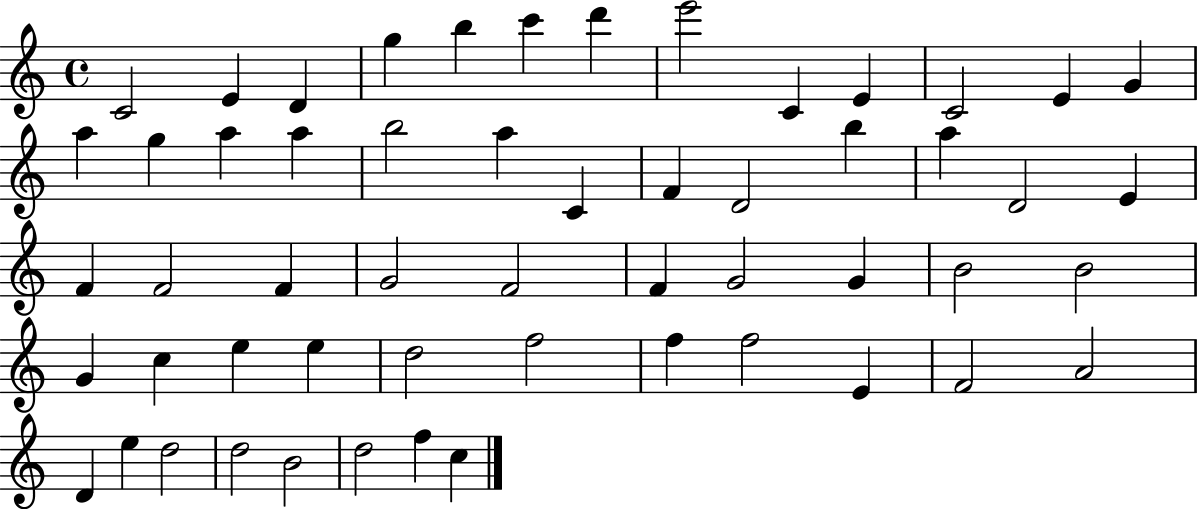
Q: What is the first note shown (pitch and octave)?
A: C4